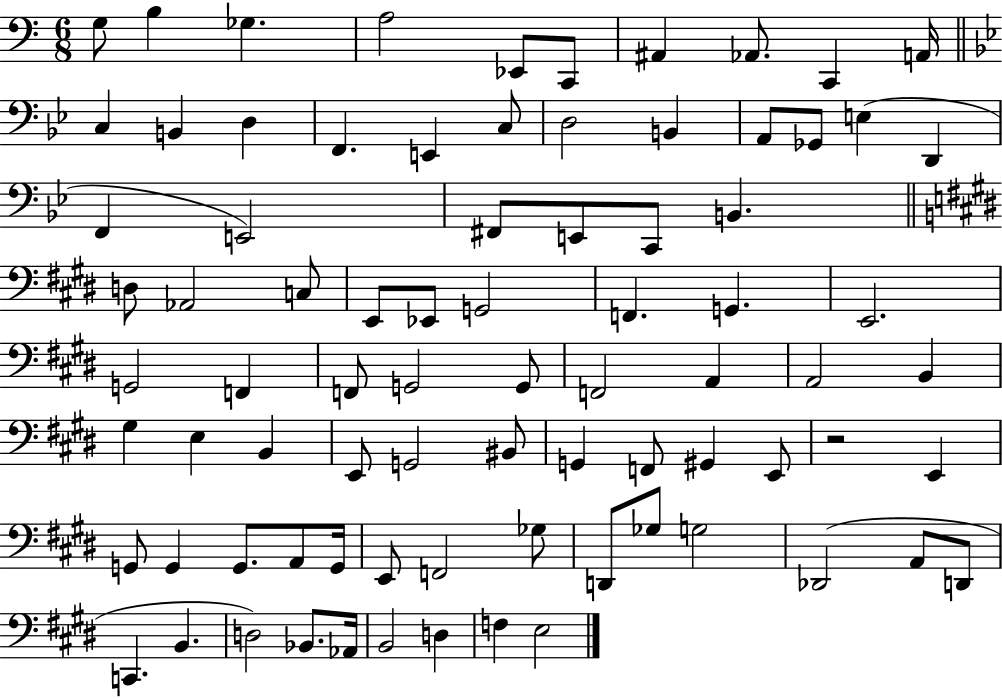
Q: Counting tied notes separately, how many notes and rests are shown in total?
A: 81